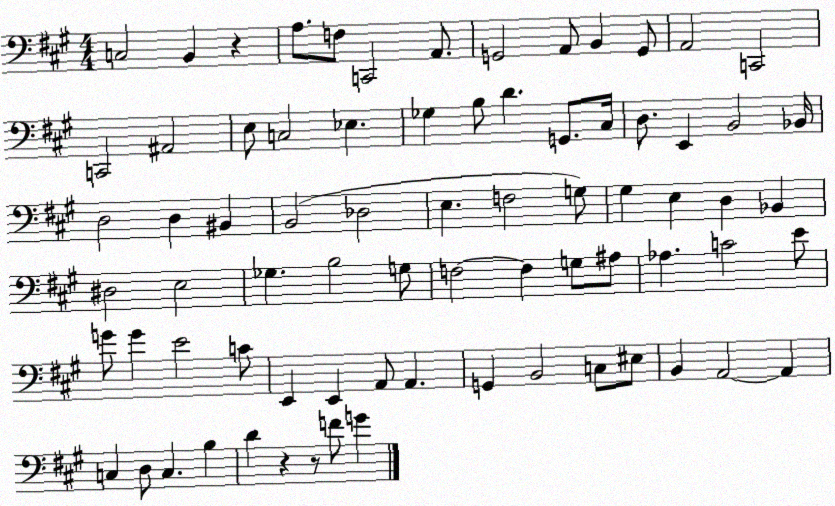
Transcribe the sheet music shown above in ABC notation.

X:1
T:
M:4/4
L:1/8
K:A clef=bass
=C,4 B,,2 z2 | A,3/2 =F, =C,,4 A,,3/2 | =G,,4 A,, B,,2 =G,, | A,,4 =C,,4 |
=C,,4 ^A,,4 | E, =C,4 _E,3 | _G,2 B, D3 =G,,3/2 C,/2 | D,3/2 E,,2 B,,4 _B,,/2 |
D,4 D,2 ^B,,2 | (B,,4 _D,4 | E,3 =F,4 =G,) | G,2 E,2 D,2 _B,,2 |
^D,4 E,4 | _G,3 B,4 =G, | =F,4- =F,2 =G, ^A, | _A,3 =C4 E |
=G =G2 E4 =C | E,,2 E,,2 A,, A,,3 | =G,,2 B,,4 =C, ^E, | B,,2 A,,4- A,,2 |
=C,2 D, =C,3 B,2 | D2 z2 z =F =G2 |]